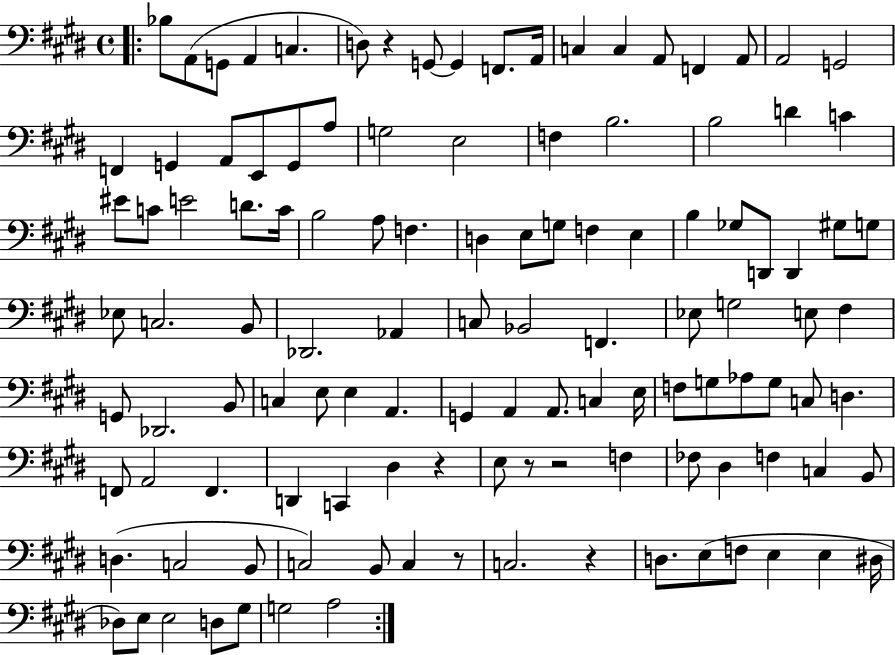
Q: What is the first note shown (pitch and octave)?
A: Bb3